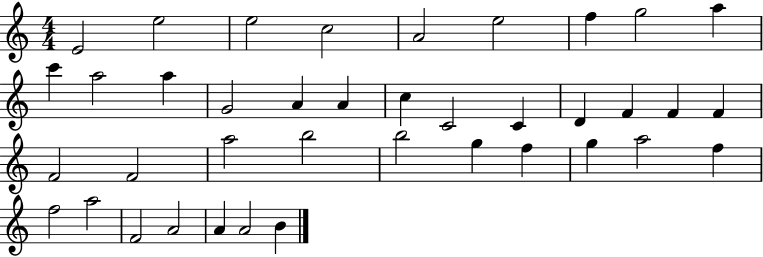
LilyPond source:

{
  \clef treble
  \numericTimeSignature
  \time 4/4
  \key c \major
  e'2 e''2 | e''2 c''2 | a'2 e''2 | f''4 g''2 a''4 | \break c'''4 a''2 a''4 | g'2 a'4 a'4 | c''4 c'2 c'4 | d'4 f'4 f'4 f'4 | \break f'2 f'2 | a''2 b''2 | b''2 g''4 f''4 | g''4 a''2 f''4 | \break f''2 a''2 | f'2 a'2 | a'4 a'2 b'4 | \bar "|."
}